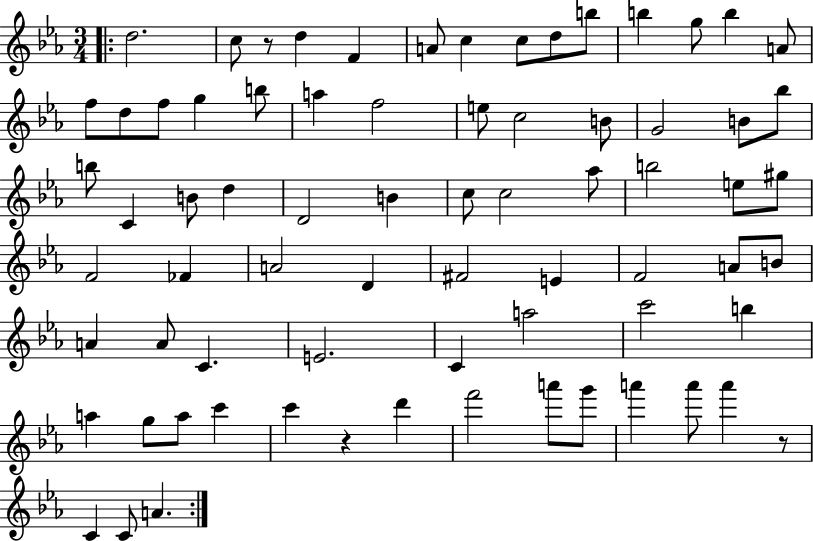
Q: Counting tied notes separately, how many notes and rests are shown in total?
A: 73